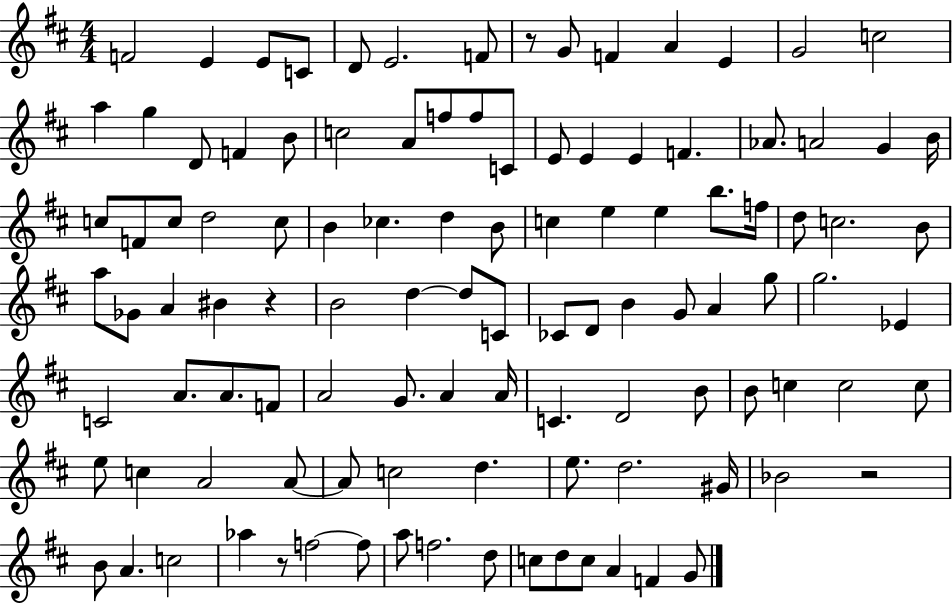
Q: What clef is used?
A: treble